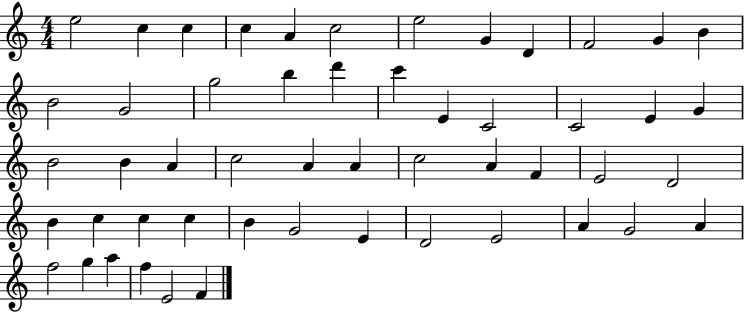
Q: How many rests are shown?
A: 0